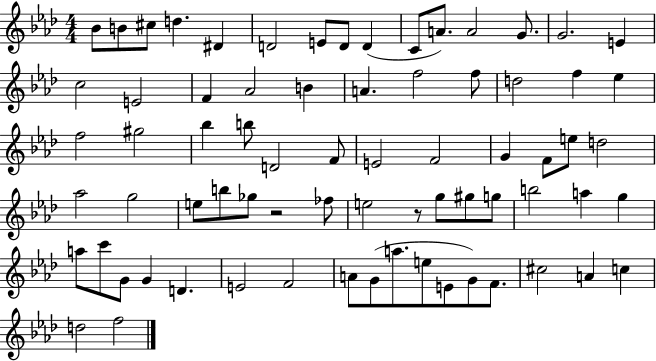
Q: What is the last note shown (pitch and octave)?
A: F5